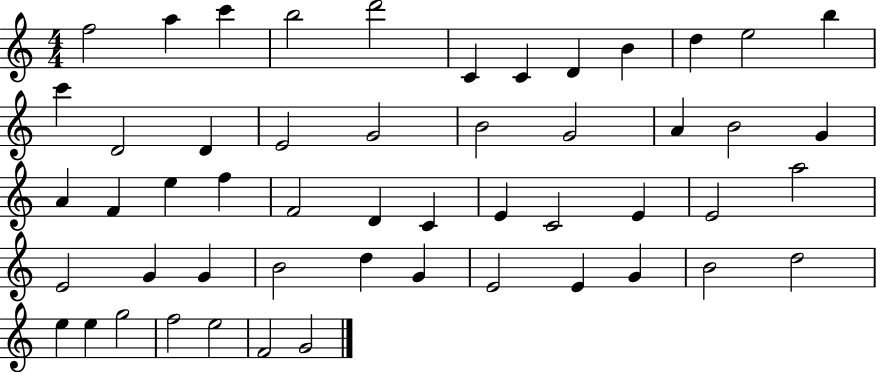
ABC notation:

X:1
T:
M:4/4
L:1/8
K:C
f4 a2 c'2 | b4 d'4 | C2 C2 D2 B2 | d2 e4 b2 |
c'2 D4 D2 | E4 G4 | B4 G4 | A2 B4 G2 |
A2 F2 e2 f2 | F4 D2 C2 | E2 C4 E2 | E4 a4 |
E4 G2 G2 | B4 d2 G2 | E4 E2 G2 | B4 d4 |
e2 e2 g4 | f4 e4 | F4 G4 |]